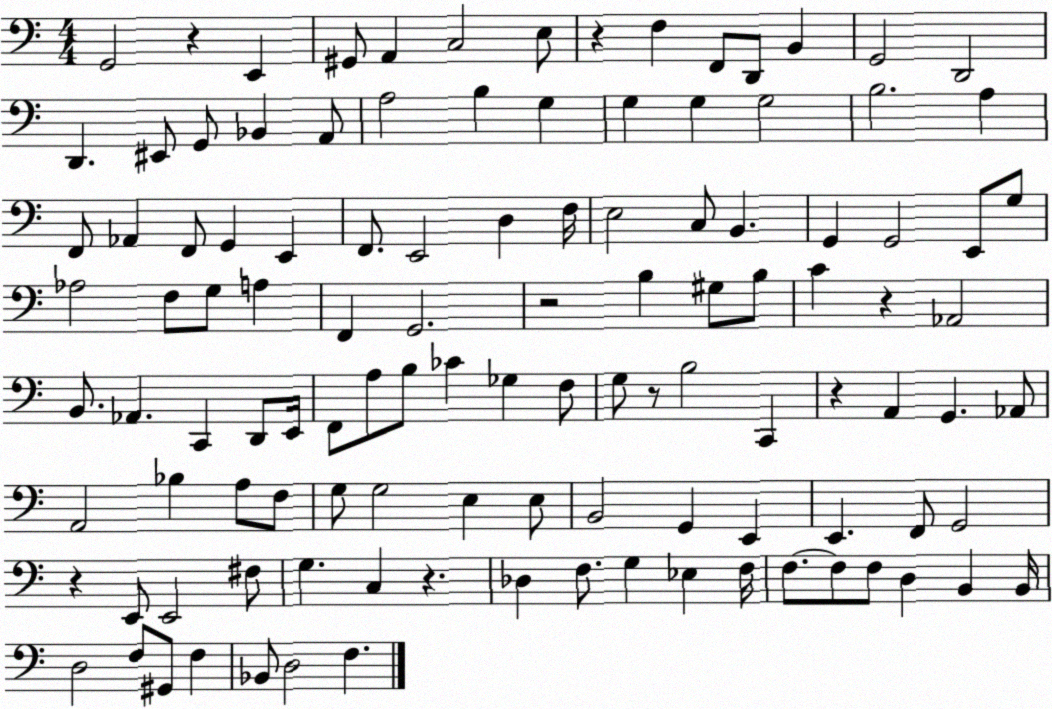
X:1
T:
M:4/4
L:1/8
K:C clef=bass
G,,4 z2 E,,2 | ^G,, A,,2 C,4 E, | z2 F,2 F,, D,, B,,2 | G,,4 D,,4 |
D,,3 ^E,, G,, _B,,2 A,, | A,4 B,2 G,2 | G,2 G,2 G,4 | B,6 A,2 |
F,, _A,,2 F,, G,,2 E,,2 | F,,3/2 E,,4 D,2 F,/2 | E,4 C, B,,3 | G,,2 G,,4 E,, G, |
_A,4 F, G, =A,2 | F,,2 G,,6 | z4 B,2 ^G, B, | C2 z2 _A,,4 |
B,,3/2 _A,,3 C,,2 D,, E,,/2 | F,, A, B, _C2 _G,2 F, | G, z B,4 C,,2 | z2 A,,2 G,,3 _A,, |
A,,4 _B,2 A, F, | G, G,4 E,2 E, | B,,4 G,,2 E,,2 | E,,3 F,, G,,4 |
z2 E,, E,,4 ^F, | G,3 C,2 z3 | _D,2 F,3/2 G,2 _E,2 F,/2 | F,3/2- F, F, D,2 B,,2 B,,/2 |
D,4 F, ^G,, F,2 | _B,, D,4 F,3 |]